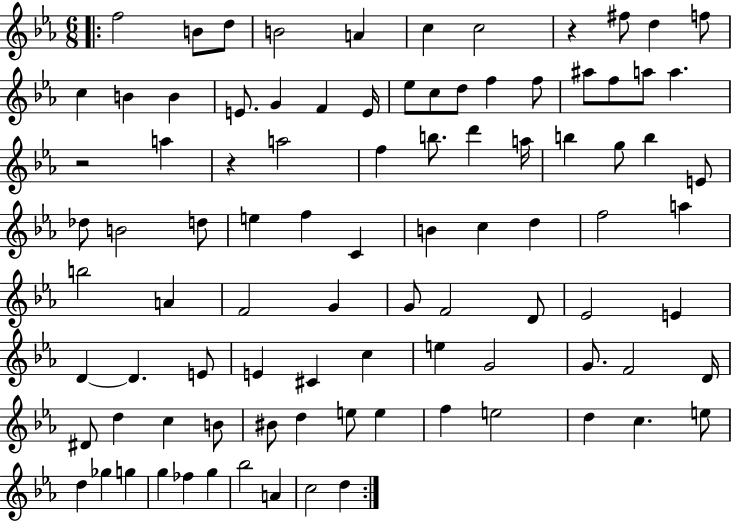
{
  \clef treble
  \numericTimeSignature
  \time 6/8
  \key ees \major
  \repeat volta 2 { \bar ".|:" f''2 b'8 d''8 | b'2 a'4 | c''4 c''2 | r4 fis''8 d''4 f''8 | \break c''4 b'4 b'4 | e'8. g'4 f'4 e'16 | ees''8 c''8 d''8 f''4 f''8 | ais''8 f''8 a''8 a''4. | \break r2 a''4 | r4 a''2 | f''4 b''8. d'''4 a''16 | b''4 g''8 b''4 e'8 | \break des''8 b'2 d''8 | e''4 f''4 c'4 | b'4 c''4 d''4 | f''2 a''4 | \break b''2 a'4 | f'2 g'4 | g'8 f'2 d'8 | ees'2 e'4 | \break d'4~ d'4. e'8 | e'4 cis'4 c''4 | e''4 g'2 | g'8. f'2 d'16 | \break dis'8 d''4 c''4 b'8 | bis'8 d''4 e''8 e''4 | f''4 e''2 | d''4 c''4. e''8 | \break d''4 ges''4 g''4 | g''4 fes''4 g''4 | bes''2 a'4 | c''2 d''4 | \break }
}